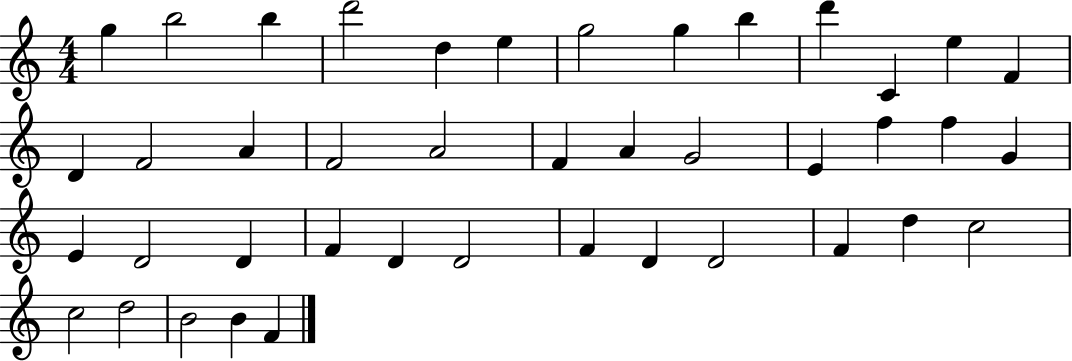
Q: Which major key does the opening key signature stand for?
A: C major